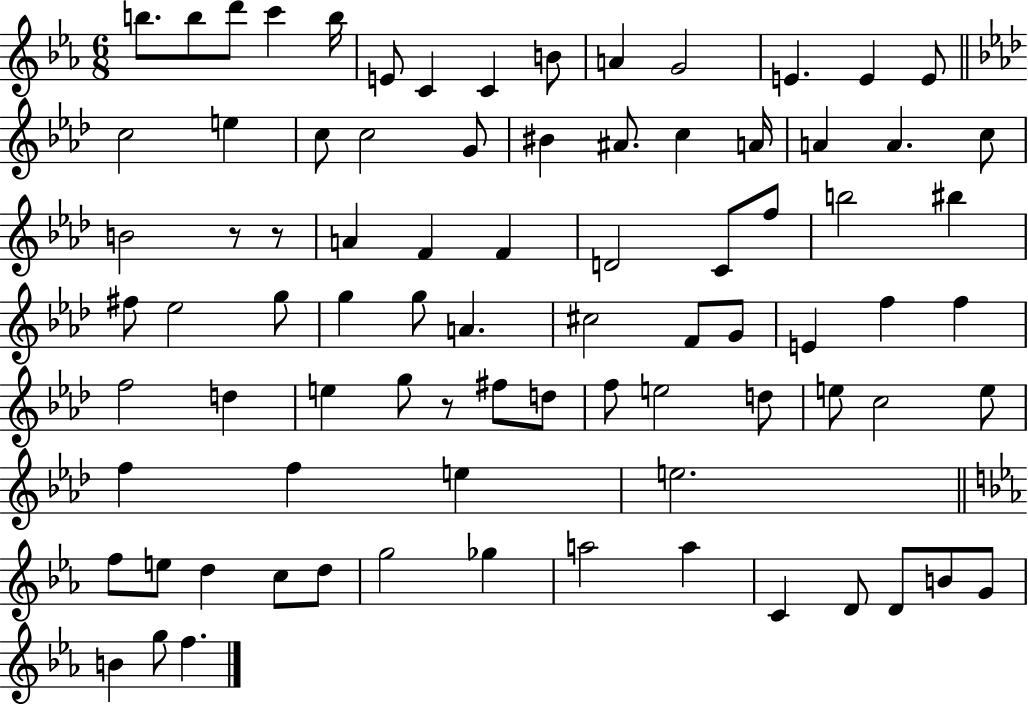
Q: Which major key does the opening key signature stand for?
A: Eb major